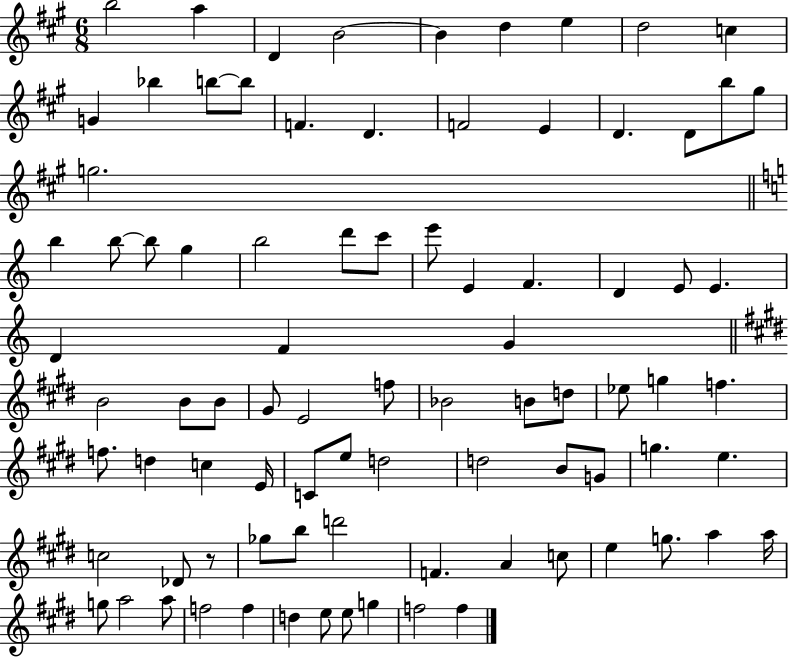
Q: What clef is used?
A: treble